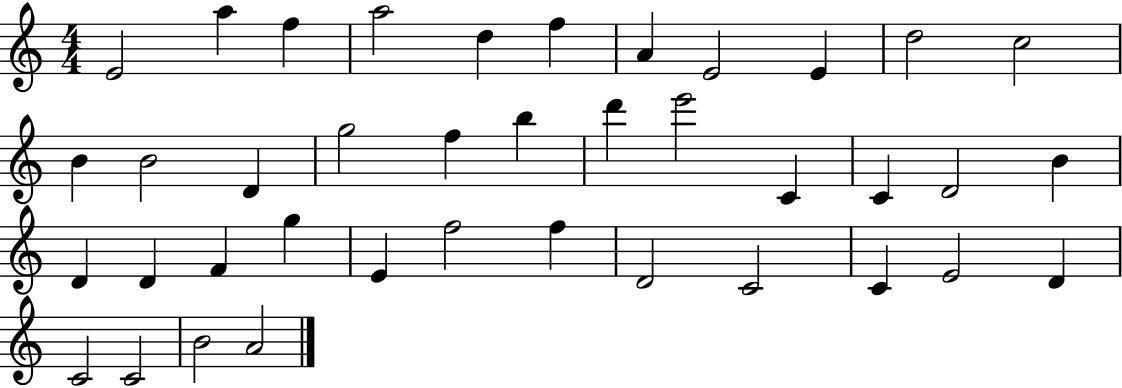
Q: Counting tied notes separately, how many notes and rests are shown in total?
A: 39